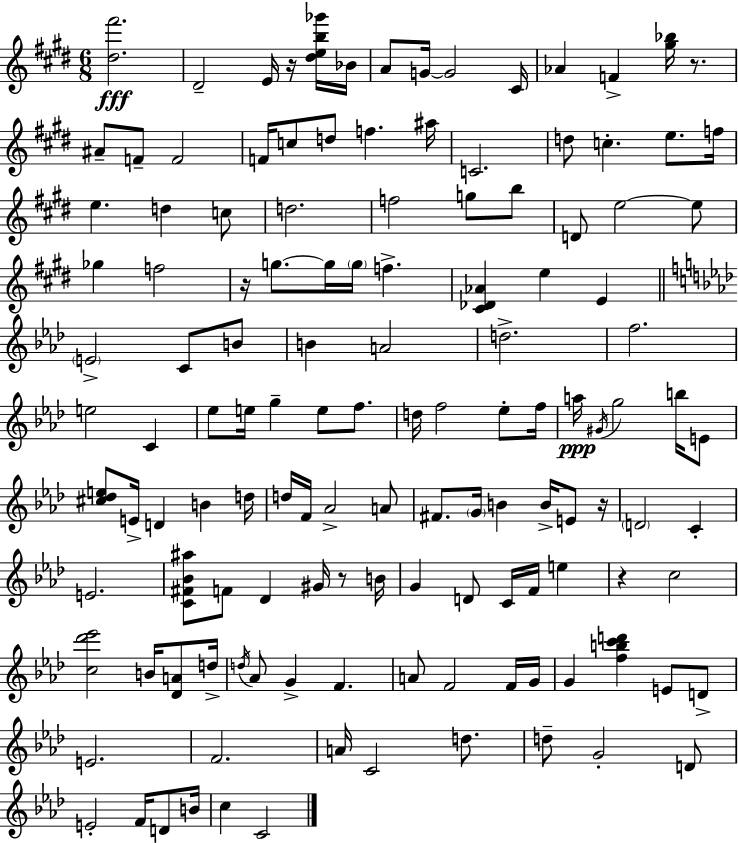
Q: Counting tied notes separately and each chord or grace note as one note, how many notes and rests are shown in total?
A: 131